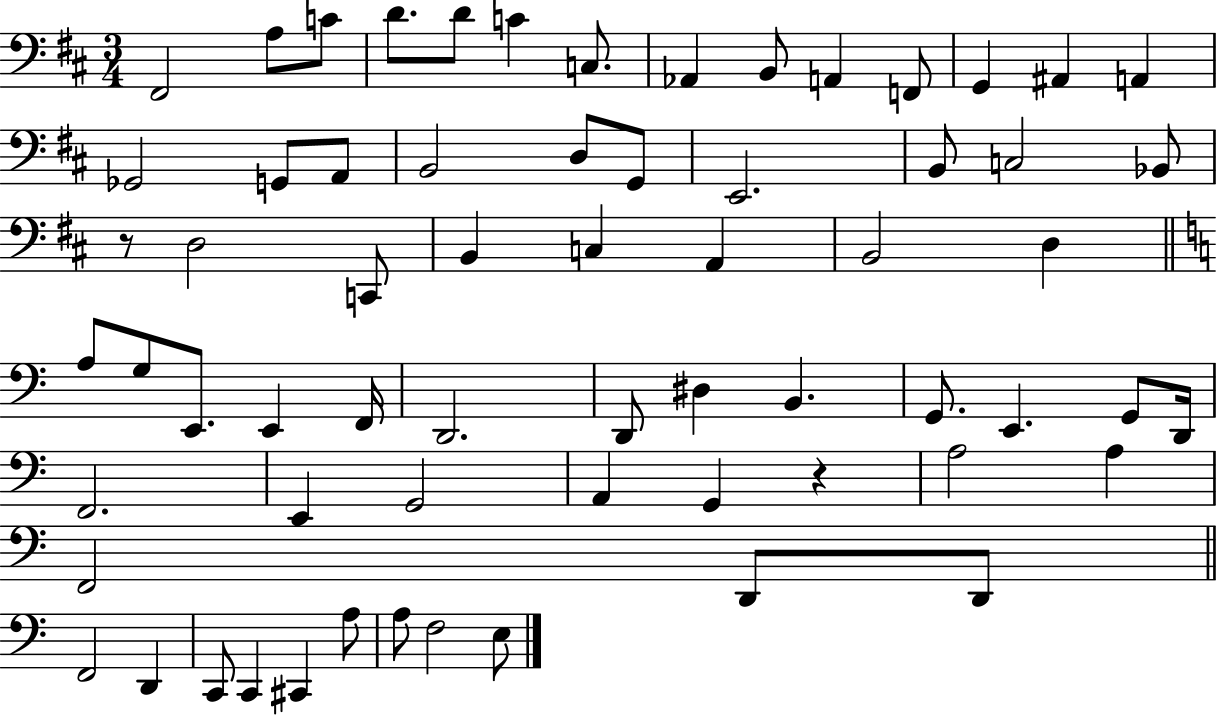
F#2/h A3/e C4/e D4/e. D4/e C4/q C3/e. Ab2/q B2/e A2/q F2/e G2/q A#2/q A2/q Gb2/h G2/e A2/e B2/h D3/e G2/e E2/h. B2/e C3/h Bb2/e R/e D3/h C2/e B2/q C3/q A2/q B2/h D3/q A3/e G3/e E2/e. E2/q F2/s D2/h. D2/e D#3/q B2/q. G2/e. E2/q. G2/e D2/s F2/h. E2/q G2/h A2/q G2/q R/q A3/h A3/q F2/h D2/e D2/e F2/h D2/q C2/e C2/q C#2/q A3/e A3/e F3/h E3/e